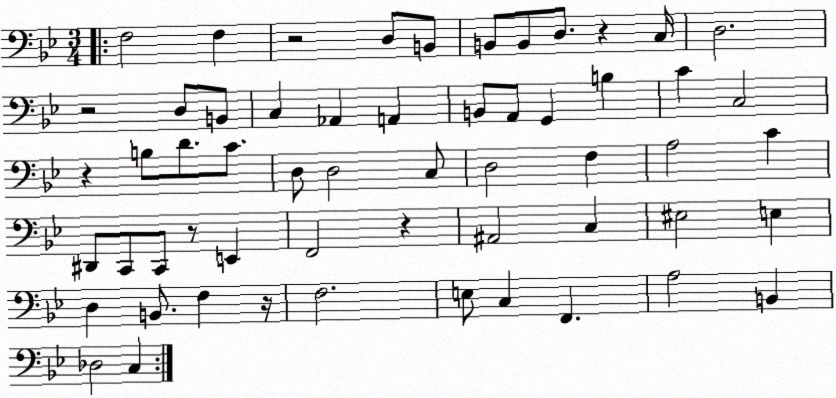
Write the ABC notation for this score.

X:1
T:
M:3/4
L:1/8
K:Bb clef=bass
|: F,4 F,2 | z4 D, =B,, | =B,, =B,, D,3/2 z2 C,/2 | D,6 |
z4 D, =B,, | C,2 _A,,2 =A,,2 | =B,, A,, G,,2 =B,2 | C2 C,4 |
z2 =B, D3/2 C3/2 | D, D,4 C, | D,4 F,2 | A,4 C2 |
^D,, C,, C,, z =E,,2 | F,,4 z2 | ^A,,4 C,2 | ^E,4 =E,2 |
D,2 =B,,3/2 F,2 z/2 | F,6 | =E, C,2 F,,3 | A,4 =B,,2 |
_D,4 C,2 :|